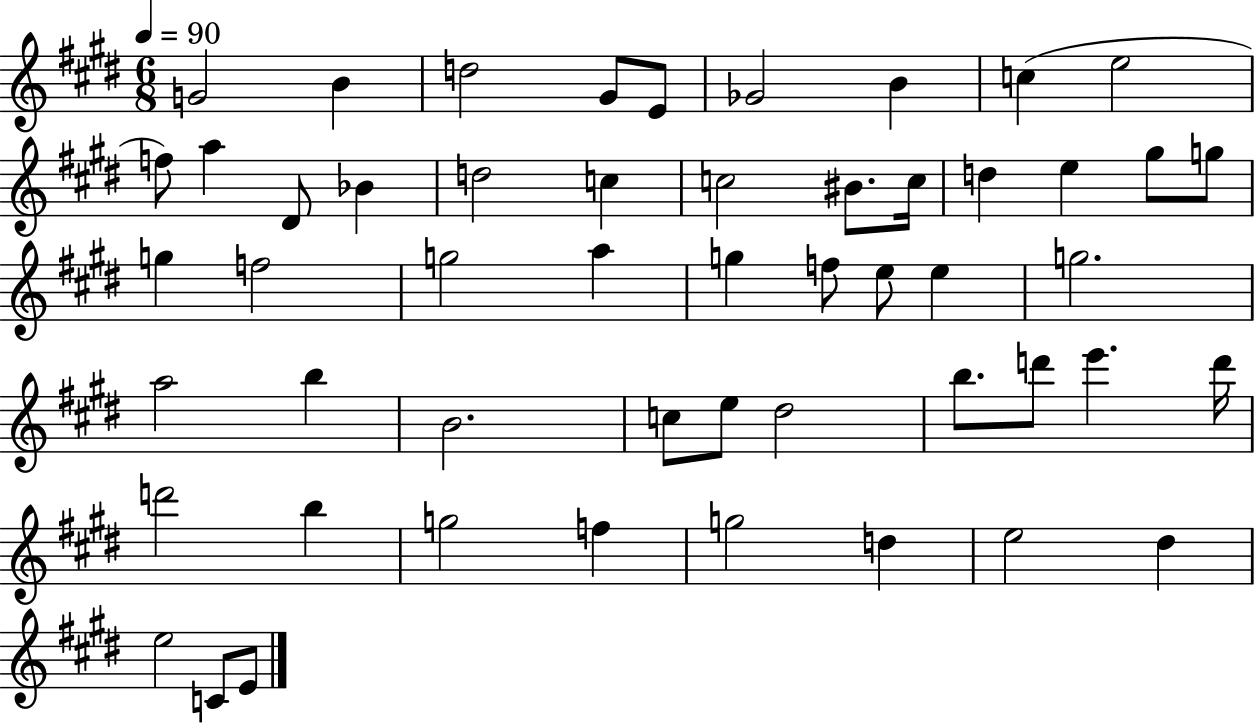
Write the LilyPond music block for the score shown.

{
  \clef treble
  \numericTimeSignature
  \time 6/8
  \key e \major
  \tempo 4 = 90
  g'2 b'4 | d''2 gis'8 e'8 | ges'2 b'4 | c''4( e''2 | \break f''8) a''4 dis'8 bes'4 | d''2 c''4 | c''2 bis'8. c''16 | d''4 e''4 gis''8 g''8 | \break g''4 f''2 | g''2 a''4 | g''4 f''8 e''8 e''4 | g''2. | \break a''2 b''4 | b'2. | c''8 e''8 dis''2 | b''8. d'''8 e'''4. d'''16 | \break d'''2 b''4 | g''2 f''4 | g''2 d''4 | e''2 dis''4 | \break e''2 c'8 e'8 | \bar "|."
}